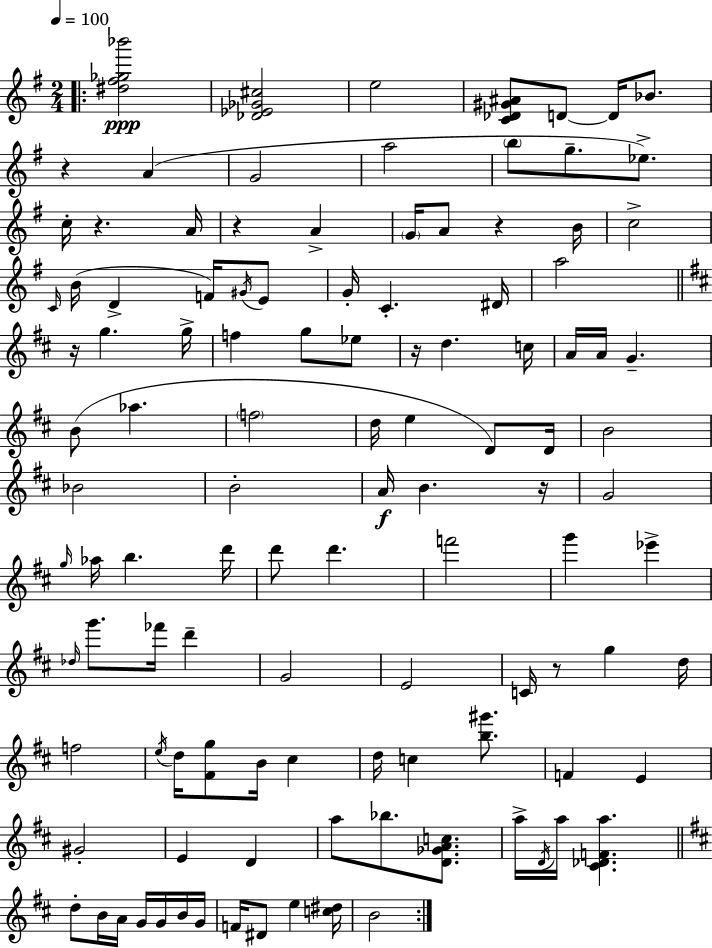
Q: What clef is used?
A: treble